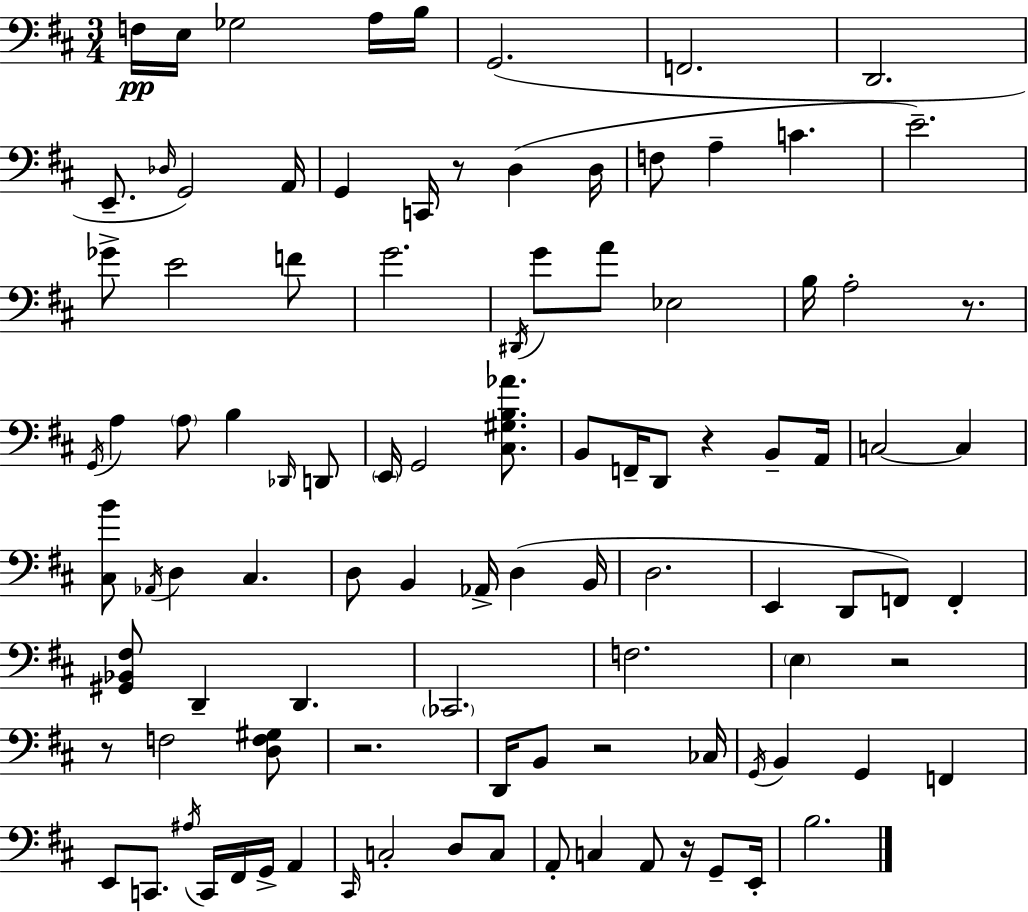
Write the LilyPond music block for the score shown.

{
  \clef bass
  \numericTimeSignature
  \time 3/4
  \key d \major
  f16\pp e16 ges2 a16 b16 | g,2.( | f,2. | d,2. | \break e,8.-- \grace { des16 }) g,2 a,16 | g,4 c,16 r8 d4( d16 | f8 a4-- c'4. | e'2.--) | \break ges'8-> e'2 f'8 | g'2. | \acciaccatura { dis,16 } g'8 a'8 ees2 | b16 a2-. r8. | \break \acciaccatura { g,16 } a4 \parenthesize a8 b4 \grace { des,16 } d,8 | \parenthesize e,16 g,2 <cis gis b aes'>8. | b,8 f,16-- d,8 r4 b,8-- a,16 | c2~ c4 | \break <cis b'>8 \acciaccatura { aes,16 } d4 cis4. | d8 b,4 aes,16-> d4( b,16 | d2. | e,4 d,8 f,8) f,4-. | \break <gis, bes, fis>8 d,4-- d,4. | \parenthesize ces,2. | f2. | \parenthesize e4 r2 | \break r8 f2 <d f gis>8 | r2. | d,16 b,8 r2 ces16 | \acciaccatura { g,16 } b,4 g,4 f,4 | \break e,8 c,8. \acciaccatura { ais16 } c,16 fis,16 g,16-> a,4 | \grace { cis,16 } c2-. d8 c8 | a,8-. c4 a,8 r16 g,8-- e,16-. | b2. | \break \bar "|."
}